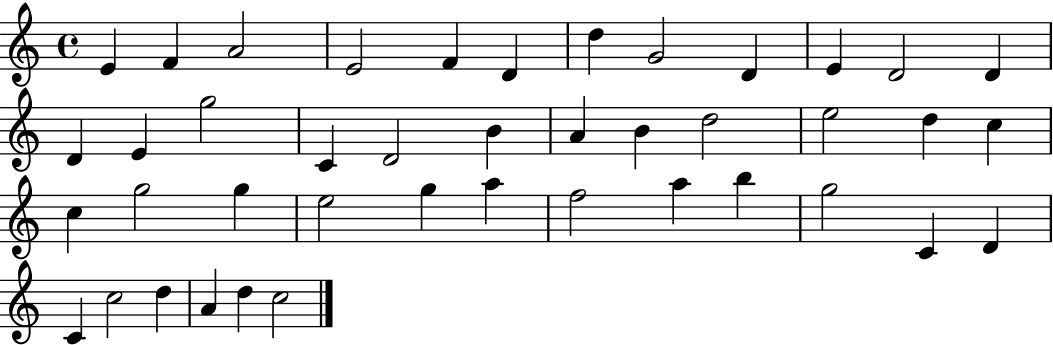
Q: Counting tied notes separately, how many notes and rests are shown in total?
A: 42